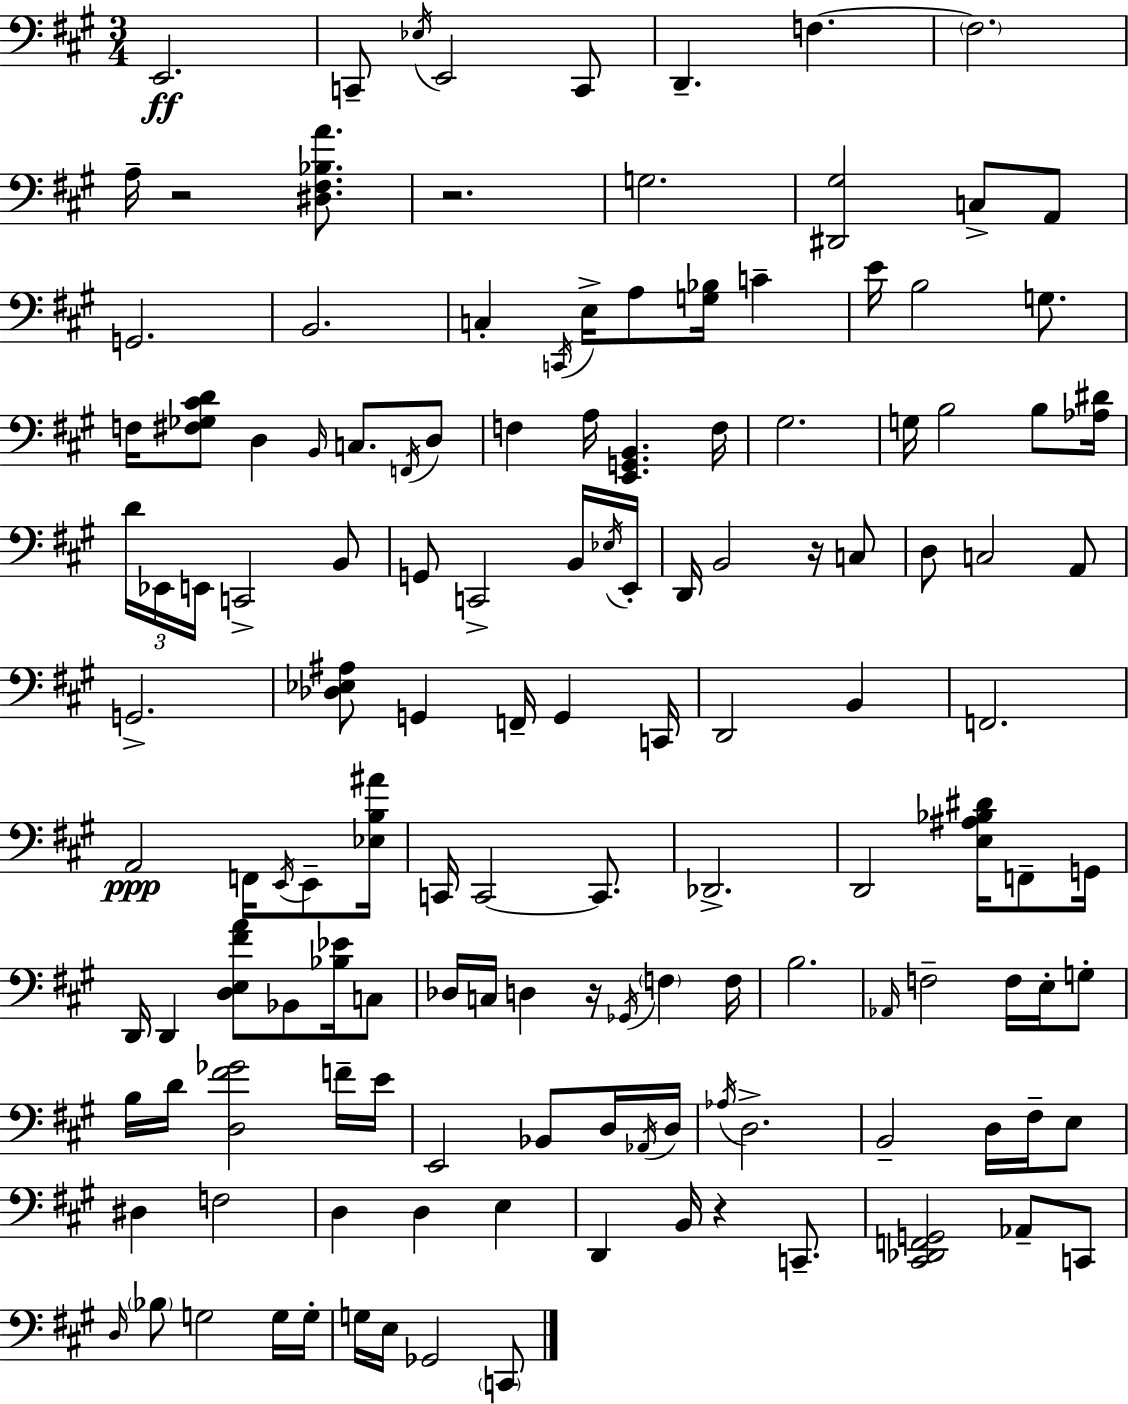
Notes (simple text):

E2/h. C2/e {Eb3/s} E2/h C2/e D2/q. F3/q. F3/h. A3/s R/h [D#3,F#3,Bb3,A4]/e. R/h. G3/h. [D#2,G#3]/h C3/e A2/e G2/h. B2/h. C3/q {C2/s} E3/s A3/e [G3,Bb3]/s C4/q E4/s B3/h G3/e. F3/s [F#3,Gb3,C#4,D4]/e D3/q {B2/s} C3/e. {F2/s} D3/e F3/q A3/s [E2,G2,B2]/q. F3/s G#3/h. G3/s B3/h B3/e [Ab3,D#4]/s 3(D4/s Eb2/s E2/s) C2/h B2/e G2/e C2/h B2/s {Eb3/s} E2/s D2/s B2/h R/s C3/e D3/e C3/h A2/e G2/h. [Db3,Eb3,A#3]/e G2/q F2/s G2/q C2/s D2/h B2/q F2/h. A2/h F2/s {E2/s} E2/e [Eb3,B3,A#4]/s C2/s C2/h C2/e. Db2/h. D2/h [E3,A#3,Bb3,D#4]/s F2/e G2/s D2/s D2/q [D3,E3,F#4,A4]/e Bb2/e [Bb3,Eb4]/s C3/e Db3/s C3/s D3/q R/s {Gb2/s} F3/q F3/s B3/h. {Ab2/s} F3/h F3/s E3/s G3/e B3/s D4/s [D3,F#4,Gb4]/h F4/s E4/s E2/h Bb2/e D3/s {Ab2/s} D3/s {Ab3/s} D3/h. B2/h D3/s F#3/s E3/e D#3/q F3/h D3/q D3/q E3/q D2/q B2/s R/q C2/e. [C#2,Db2,F2,G2]/h Ab2/e C2/e {D3/s} Bb3/e G3/h G3/s G3/s G3/s E3/s Gb2/h C2/e